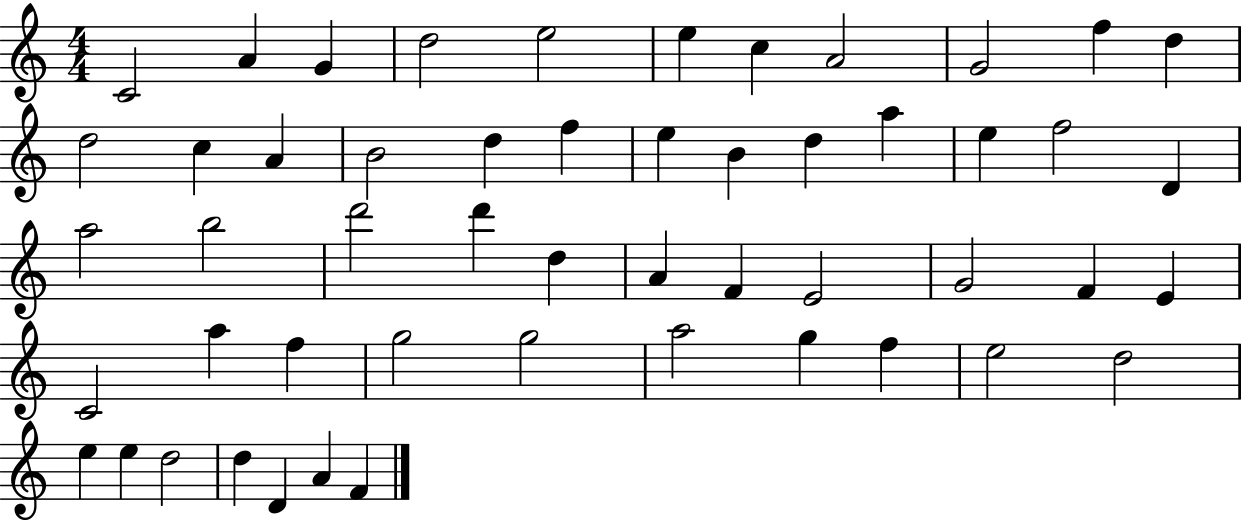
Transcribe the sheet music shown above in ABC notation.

X:1
T:
M:4/4
L:1/8
K:C
C4 A2 G2 | d4 e4 | e2 c2 A4 | G4 f2 d2 |
d4 c2 A2 | B4 d2 f2 | e2 B2 d2 a2 | e2 f4 D2 |
a4 b4 | d'4 d'2 d2 | A2 F2 E4 | G4 F2 E2 |
C4 a2 f2 | g4 g4 | a4 g2 f2 | e4 d4 |
e2 e2 d4 | d2 D2 A2 F2 |]